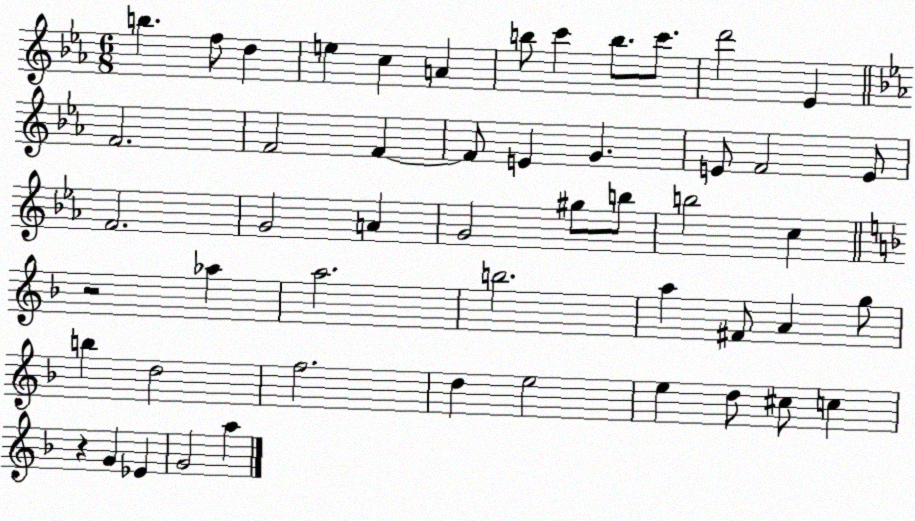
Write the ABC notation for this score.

X:1
T:
M:6/8
L:1/8
K:Eb
=b3 f d2 | =e2 c2 =A2 | =b c'2 =b3/2 c'3/2 | d'4 E2 ||
K:Eb
F6 | F4 F2- | F =E2 G3 | =E F4 =E |
F6 | G4 =A2 | G4 ^g =b | =b4 c2 ||
K:F
z4 _a2 | a6 | =b6 | a2 ^F A2 g |
=b2 d4 | f6 | d2 e4 | e2 d ^c =c2 |
z2 G2 _E2 | G4 a2 |]